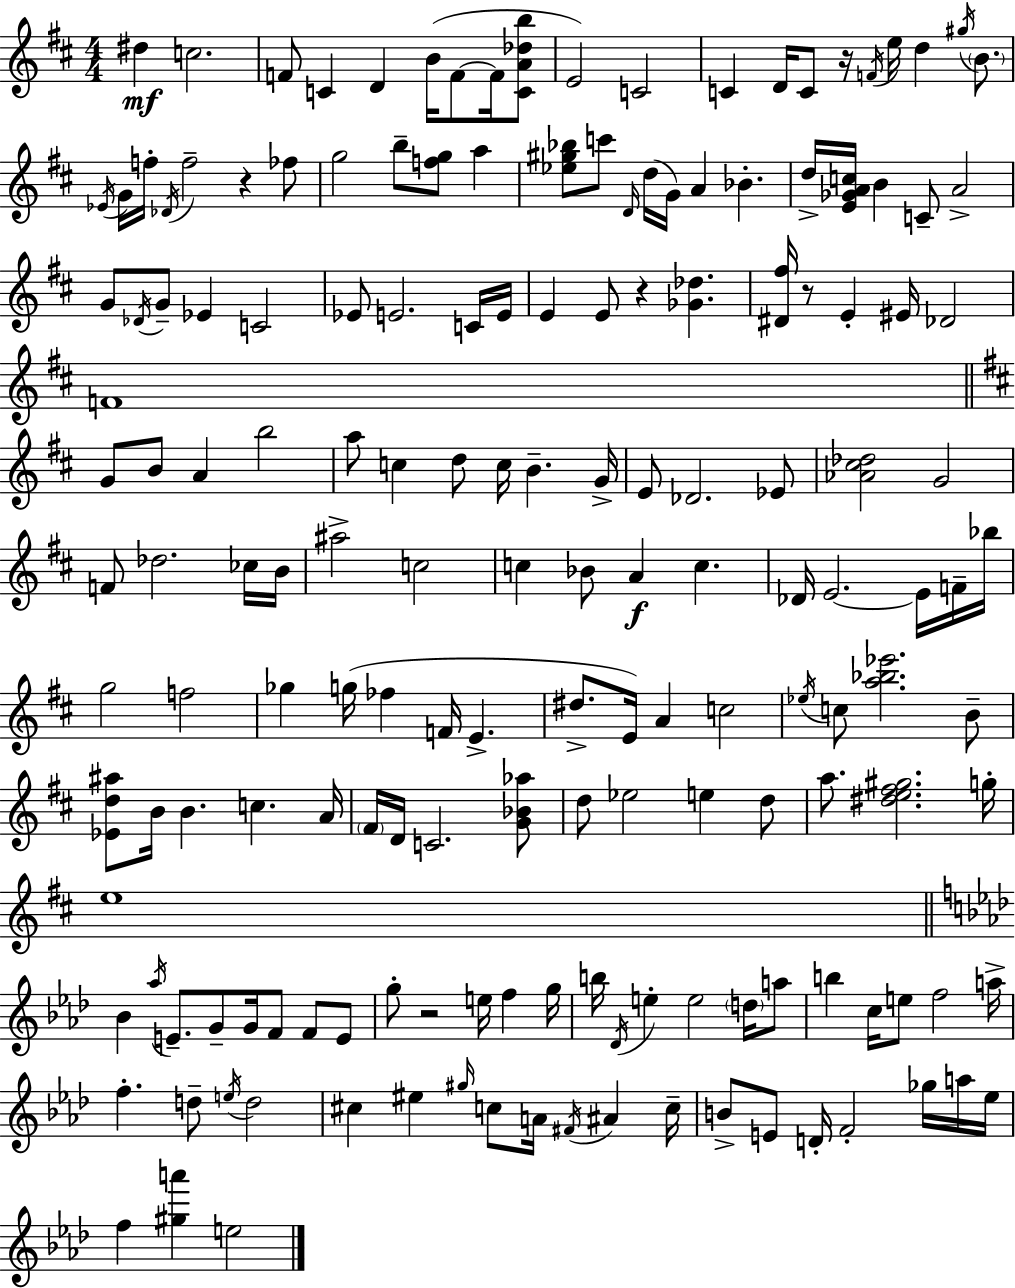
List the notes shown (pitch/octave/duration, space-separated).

D#5/q C5/h. F4/e C4/q D4/q B4/s F4/e F4/s [C4,A4,Db5,B5]/e E4/h C4/h C4/q D4/s C4/e R/s {F4/s} E5/s D5/q {G#5/s} B4/e. {Eb4/s} G4/s F5/s {Db4/s} F5/h R/q Fb5/e G5/h B5/e [F5,G5]/e A5/q [Eb5,G#5,Bb5]/e C6/e {D4/s} D5/s G4/s A4/q Bb4/q. D5/s [E4,Gb4,A4,C5]/s B4/q C4/e A4/h G4/e {Db4/s} G4/e Eb4/q C4/h Eb4/e E4/h. C4/s E4/s E4/q E4/e R/q [Gb4,Db5]/q. [D#4,F#5]/s R/e E4/q E#4/s Db4/h F4/w G4/e B4/e A4/q B5/h A5/e C5/q D5/e C5/s B4/q. G4/s E4/e Db4/h. Eb4/e [Ab4,C#5,Db5]/h G4/h F4/e Db5/h. Cb5/s B4/s A#5/h C5/h C5/q Bb4/e A4/q C5/q. Db4/s E4/h. E4/s F4/s Bb5/s G5/h F5/h Gb5/q G5/s Fb5/q F4/s E4/q. D#5/e. E4/s A4/q C5/h {Eb5/s} C5/e [A5,Bb5,Eb6]/h. B4/e [Eb4,D5,A#5]/e B4/s B4/q. C5/q. A4/s F#4/s D4/s C4/h. [G4,Bb4,Ab5]/e D5/e Eb5/h E5/q D5/e A5/e. [D#5,E5,F#5,G#5]/h. G5/s E5/w Bb4/q {Ab5/s} E4/e. G4/e G4/s F4/e F4/e E4/e G5/e R/h E5/s F5/q G5/s B5/s {Db4/s} E5/q E5/h D5/s A5/e B5/q C5/s E5/e F5/h A5/s F5/q. D5/e {E5/s} D5/h C#5/q E#5/q {G#5/s} C5/e A4/s {F#4/s} A#4/q C5/s B4/e E4/e D4/s F4/h Gb5/s A5/s Eb5/s F5/q [G#5,A6]/q E5/h